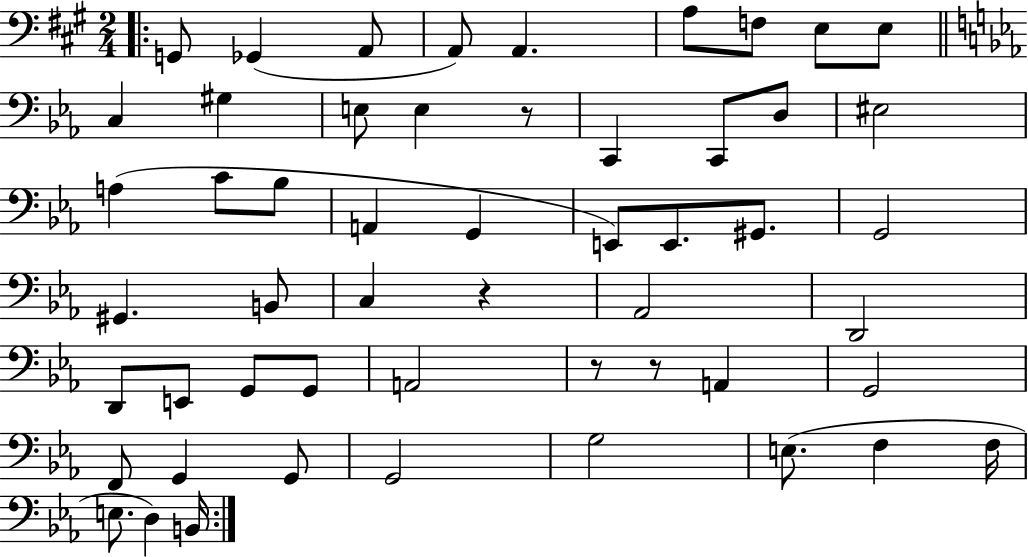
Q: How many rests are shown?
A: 4